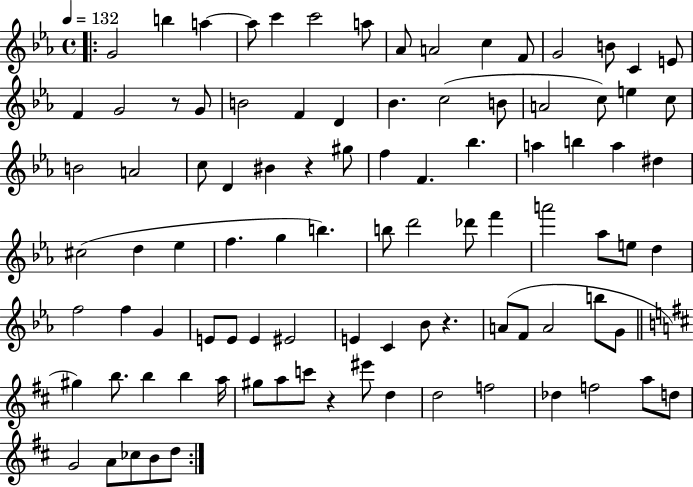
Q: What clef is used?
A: treble